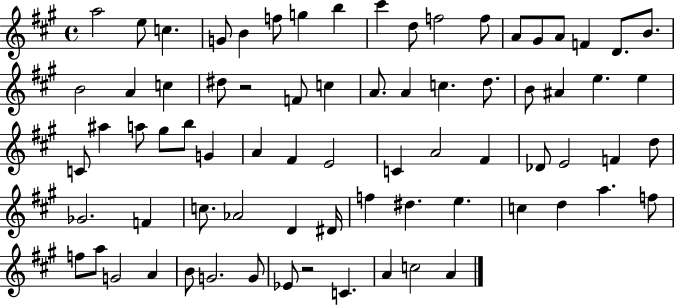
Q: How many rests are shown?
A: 2